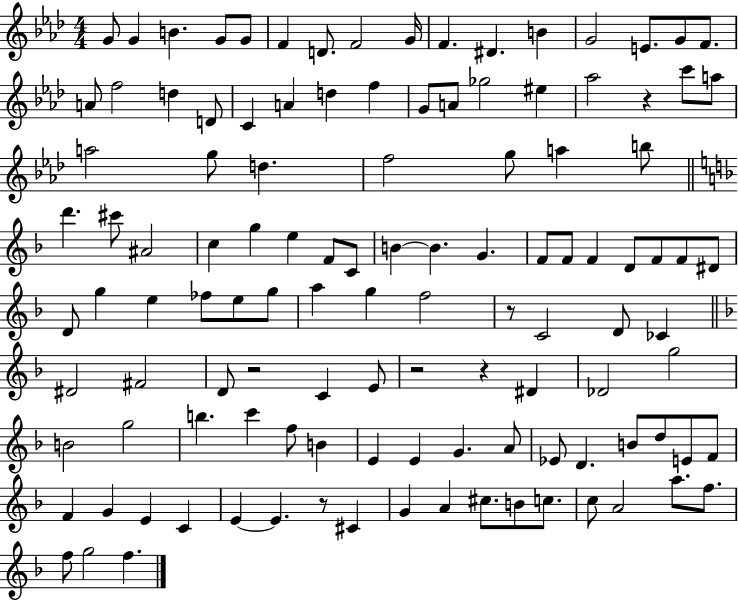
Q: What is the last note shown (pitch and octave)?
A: F5